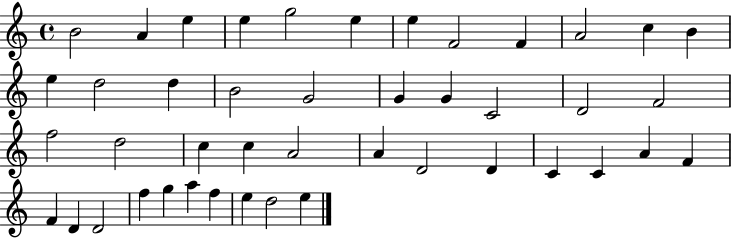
B4/h A4/q E5/q E5/q G5/h E5/q E5/q F4/h F4/q A4/h C5/q B4/q E5/q D5/h D5/q B4/h G4/h G4/q G4/q C4/h D4/h F4/h F5/h D5/h C5/q C5/q A4/h A4/q D4/h D4/q C4/q C4/q A4/q F4/q F4/q D4/q D4/h F5/q G5/q A5/q F5/q E5/q D5/h E5/q